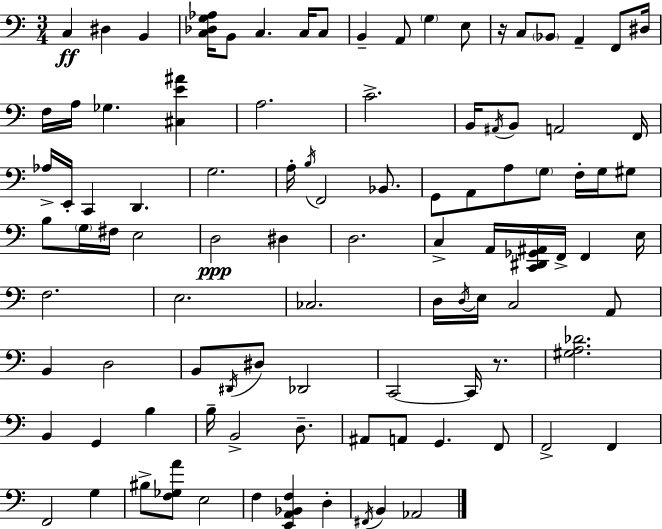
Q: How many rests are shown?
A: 2